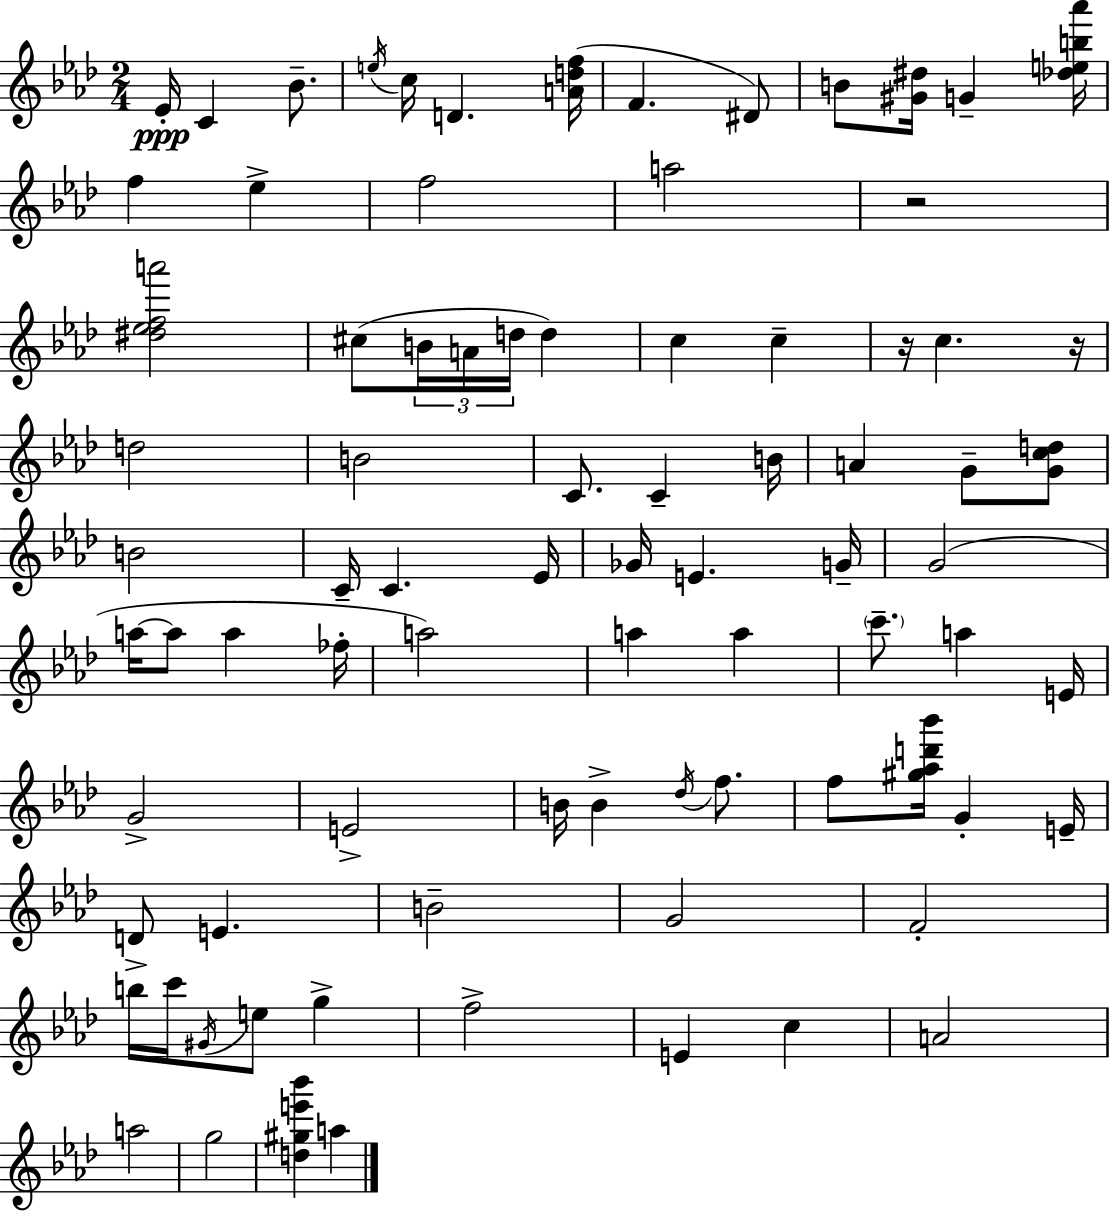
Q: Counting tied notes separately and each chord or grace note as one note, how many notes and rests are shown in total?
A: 83